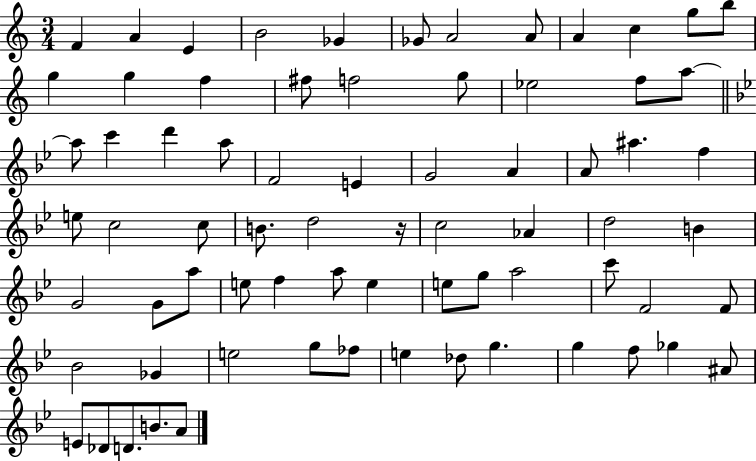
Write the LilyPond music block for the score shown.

{
  \clef treble
  \numericTimeSignature
  \time 3/4
  \key c \major
  f'4 a'4 e'4 | b'2 ges'4 | ges'8 a'2 a'8 | a'4 c''4 g''8 b''8 | \break g''4 g''4 f''4 | fis''8 f''2 g''8 | ees''2 f''8 a''8~ | \bar "||" \break \key g \minor a''8 c'''4 d'''4 a''8 | f'2 e'4 | g'2 a'4 | a'8 ais''4. f''4 | \break e''8 c''2 c''8 | b'8. d''2 r16 | c''2 aes'4 | d''2 b'4 | \break g'2 g'8 a''8 | e''8 f''4 a''8 e''4 | e''8 g''8 a''2 | c'''8 f'2 f'8 | \break bes'2 ges'4 | e''2 g''8 fes''8 | e''4 des''8 g''4. | g''4 f''8 ges''4 ais'8 | \break e'8 des'8 d'8. b'8. a'8 | \bar "|."
}